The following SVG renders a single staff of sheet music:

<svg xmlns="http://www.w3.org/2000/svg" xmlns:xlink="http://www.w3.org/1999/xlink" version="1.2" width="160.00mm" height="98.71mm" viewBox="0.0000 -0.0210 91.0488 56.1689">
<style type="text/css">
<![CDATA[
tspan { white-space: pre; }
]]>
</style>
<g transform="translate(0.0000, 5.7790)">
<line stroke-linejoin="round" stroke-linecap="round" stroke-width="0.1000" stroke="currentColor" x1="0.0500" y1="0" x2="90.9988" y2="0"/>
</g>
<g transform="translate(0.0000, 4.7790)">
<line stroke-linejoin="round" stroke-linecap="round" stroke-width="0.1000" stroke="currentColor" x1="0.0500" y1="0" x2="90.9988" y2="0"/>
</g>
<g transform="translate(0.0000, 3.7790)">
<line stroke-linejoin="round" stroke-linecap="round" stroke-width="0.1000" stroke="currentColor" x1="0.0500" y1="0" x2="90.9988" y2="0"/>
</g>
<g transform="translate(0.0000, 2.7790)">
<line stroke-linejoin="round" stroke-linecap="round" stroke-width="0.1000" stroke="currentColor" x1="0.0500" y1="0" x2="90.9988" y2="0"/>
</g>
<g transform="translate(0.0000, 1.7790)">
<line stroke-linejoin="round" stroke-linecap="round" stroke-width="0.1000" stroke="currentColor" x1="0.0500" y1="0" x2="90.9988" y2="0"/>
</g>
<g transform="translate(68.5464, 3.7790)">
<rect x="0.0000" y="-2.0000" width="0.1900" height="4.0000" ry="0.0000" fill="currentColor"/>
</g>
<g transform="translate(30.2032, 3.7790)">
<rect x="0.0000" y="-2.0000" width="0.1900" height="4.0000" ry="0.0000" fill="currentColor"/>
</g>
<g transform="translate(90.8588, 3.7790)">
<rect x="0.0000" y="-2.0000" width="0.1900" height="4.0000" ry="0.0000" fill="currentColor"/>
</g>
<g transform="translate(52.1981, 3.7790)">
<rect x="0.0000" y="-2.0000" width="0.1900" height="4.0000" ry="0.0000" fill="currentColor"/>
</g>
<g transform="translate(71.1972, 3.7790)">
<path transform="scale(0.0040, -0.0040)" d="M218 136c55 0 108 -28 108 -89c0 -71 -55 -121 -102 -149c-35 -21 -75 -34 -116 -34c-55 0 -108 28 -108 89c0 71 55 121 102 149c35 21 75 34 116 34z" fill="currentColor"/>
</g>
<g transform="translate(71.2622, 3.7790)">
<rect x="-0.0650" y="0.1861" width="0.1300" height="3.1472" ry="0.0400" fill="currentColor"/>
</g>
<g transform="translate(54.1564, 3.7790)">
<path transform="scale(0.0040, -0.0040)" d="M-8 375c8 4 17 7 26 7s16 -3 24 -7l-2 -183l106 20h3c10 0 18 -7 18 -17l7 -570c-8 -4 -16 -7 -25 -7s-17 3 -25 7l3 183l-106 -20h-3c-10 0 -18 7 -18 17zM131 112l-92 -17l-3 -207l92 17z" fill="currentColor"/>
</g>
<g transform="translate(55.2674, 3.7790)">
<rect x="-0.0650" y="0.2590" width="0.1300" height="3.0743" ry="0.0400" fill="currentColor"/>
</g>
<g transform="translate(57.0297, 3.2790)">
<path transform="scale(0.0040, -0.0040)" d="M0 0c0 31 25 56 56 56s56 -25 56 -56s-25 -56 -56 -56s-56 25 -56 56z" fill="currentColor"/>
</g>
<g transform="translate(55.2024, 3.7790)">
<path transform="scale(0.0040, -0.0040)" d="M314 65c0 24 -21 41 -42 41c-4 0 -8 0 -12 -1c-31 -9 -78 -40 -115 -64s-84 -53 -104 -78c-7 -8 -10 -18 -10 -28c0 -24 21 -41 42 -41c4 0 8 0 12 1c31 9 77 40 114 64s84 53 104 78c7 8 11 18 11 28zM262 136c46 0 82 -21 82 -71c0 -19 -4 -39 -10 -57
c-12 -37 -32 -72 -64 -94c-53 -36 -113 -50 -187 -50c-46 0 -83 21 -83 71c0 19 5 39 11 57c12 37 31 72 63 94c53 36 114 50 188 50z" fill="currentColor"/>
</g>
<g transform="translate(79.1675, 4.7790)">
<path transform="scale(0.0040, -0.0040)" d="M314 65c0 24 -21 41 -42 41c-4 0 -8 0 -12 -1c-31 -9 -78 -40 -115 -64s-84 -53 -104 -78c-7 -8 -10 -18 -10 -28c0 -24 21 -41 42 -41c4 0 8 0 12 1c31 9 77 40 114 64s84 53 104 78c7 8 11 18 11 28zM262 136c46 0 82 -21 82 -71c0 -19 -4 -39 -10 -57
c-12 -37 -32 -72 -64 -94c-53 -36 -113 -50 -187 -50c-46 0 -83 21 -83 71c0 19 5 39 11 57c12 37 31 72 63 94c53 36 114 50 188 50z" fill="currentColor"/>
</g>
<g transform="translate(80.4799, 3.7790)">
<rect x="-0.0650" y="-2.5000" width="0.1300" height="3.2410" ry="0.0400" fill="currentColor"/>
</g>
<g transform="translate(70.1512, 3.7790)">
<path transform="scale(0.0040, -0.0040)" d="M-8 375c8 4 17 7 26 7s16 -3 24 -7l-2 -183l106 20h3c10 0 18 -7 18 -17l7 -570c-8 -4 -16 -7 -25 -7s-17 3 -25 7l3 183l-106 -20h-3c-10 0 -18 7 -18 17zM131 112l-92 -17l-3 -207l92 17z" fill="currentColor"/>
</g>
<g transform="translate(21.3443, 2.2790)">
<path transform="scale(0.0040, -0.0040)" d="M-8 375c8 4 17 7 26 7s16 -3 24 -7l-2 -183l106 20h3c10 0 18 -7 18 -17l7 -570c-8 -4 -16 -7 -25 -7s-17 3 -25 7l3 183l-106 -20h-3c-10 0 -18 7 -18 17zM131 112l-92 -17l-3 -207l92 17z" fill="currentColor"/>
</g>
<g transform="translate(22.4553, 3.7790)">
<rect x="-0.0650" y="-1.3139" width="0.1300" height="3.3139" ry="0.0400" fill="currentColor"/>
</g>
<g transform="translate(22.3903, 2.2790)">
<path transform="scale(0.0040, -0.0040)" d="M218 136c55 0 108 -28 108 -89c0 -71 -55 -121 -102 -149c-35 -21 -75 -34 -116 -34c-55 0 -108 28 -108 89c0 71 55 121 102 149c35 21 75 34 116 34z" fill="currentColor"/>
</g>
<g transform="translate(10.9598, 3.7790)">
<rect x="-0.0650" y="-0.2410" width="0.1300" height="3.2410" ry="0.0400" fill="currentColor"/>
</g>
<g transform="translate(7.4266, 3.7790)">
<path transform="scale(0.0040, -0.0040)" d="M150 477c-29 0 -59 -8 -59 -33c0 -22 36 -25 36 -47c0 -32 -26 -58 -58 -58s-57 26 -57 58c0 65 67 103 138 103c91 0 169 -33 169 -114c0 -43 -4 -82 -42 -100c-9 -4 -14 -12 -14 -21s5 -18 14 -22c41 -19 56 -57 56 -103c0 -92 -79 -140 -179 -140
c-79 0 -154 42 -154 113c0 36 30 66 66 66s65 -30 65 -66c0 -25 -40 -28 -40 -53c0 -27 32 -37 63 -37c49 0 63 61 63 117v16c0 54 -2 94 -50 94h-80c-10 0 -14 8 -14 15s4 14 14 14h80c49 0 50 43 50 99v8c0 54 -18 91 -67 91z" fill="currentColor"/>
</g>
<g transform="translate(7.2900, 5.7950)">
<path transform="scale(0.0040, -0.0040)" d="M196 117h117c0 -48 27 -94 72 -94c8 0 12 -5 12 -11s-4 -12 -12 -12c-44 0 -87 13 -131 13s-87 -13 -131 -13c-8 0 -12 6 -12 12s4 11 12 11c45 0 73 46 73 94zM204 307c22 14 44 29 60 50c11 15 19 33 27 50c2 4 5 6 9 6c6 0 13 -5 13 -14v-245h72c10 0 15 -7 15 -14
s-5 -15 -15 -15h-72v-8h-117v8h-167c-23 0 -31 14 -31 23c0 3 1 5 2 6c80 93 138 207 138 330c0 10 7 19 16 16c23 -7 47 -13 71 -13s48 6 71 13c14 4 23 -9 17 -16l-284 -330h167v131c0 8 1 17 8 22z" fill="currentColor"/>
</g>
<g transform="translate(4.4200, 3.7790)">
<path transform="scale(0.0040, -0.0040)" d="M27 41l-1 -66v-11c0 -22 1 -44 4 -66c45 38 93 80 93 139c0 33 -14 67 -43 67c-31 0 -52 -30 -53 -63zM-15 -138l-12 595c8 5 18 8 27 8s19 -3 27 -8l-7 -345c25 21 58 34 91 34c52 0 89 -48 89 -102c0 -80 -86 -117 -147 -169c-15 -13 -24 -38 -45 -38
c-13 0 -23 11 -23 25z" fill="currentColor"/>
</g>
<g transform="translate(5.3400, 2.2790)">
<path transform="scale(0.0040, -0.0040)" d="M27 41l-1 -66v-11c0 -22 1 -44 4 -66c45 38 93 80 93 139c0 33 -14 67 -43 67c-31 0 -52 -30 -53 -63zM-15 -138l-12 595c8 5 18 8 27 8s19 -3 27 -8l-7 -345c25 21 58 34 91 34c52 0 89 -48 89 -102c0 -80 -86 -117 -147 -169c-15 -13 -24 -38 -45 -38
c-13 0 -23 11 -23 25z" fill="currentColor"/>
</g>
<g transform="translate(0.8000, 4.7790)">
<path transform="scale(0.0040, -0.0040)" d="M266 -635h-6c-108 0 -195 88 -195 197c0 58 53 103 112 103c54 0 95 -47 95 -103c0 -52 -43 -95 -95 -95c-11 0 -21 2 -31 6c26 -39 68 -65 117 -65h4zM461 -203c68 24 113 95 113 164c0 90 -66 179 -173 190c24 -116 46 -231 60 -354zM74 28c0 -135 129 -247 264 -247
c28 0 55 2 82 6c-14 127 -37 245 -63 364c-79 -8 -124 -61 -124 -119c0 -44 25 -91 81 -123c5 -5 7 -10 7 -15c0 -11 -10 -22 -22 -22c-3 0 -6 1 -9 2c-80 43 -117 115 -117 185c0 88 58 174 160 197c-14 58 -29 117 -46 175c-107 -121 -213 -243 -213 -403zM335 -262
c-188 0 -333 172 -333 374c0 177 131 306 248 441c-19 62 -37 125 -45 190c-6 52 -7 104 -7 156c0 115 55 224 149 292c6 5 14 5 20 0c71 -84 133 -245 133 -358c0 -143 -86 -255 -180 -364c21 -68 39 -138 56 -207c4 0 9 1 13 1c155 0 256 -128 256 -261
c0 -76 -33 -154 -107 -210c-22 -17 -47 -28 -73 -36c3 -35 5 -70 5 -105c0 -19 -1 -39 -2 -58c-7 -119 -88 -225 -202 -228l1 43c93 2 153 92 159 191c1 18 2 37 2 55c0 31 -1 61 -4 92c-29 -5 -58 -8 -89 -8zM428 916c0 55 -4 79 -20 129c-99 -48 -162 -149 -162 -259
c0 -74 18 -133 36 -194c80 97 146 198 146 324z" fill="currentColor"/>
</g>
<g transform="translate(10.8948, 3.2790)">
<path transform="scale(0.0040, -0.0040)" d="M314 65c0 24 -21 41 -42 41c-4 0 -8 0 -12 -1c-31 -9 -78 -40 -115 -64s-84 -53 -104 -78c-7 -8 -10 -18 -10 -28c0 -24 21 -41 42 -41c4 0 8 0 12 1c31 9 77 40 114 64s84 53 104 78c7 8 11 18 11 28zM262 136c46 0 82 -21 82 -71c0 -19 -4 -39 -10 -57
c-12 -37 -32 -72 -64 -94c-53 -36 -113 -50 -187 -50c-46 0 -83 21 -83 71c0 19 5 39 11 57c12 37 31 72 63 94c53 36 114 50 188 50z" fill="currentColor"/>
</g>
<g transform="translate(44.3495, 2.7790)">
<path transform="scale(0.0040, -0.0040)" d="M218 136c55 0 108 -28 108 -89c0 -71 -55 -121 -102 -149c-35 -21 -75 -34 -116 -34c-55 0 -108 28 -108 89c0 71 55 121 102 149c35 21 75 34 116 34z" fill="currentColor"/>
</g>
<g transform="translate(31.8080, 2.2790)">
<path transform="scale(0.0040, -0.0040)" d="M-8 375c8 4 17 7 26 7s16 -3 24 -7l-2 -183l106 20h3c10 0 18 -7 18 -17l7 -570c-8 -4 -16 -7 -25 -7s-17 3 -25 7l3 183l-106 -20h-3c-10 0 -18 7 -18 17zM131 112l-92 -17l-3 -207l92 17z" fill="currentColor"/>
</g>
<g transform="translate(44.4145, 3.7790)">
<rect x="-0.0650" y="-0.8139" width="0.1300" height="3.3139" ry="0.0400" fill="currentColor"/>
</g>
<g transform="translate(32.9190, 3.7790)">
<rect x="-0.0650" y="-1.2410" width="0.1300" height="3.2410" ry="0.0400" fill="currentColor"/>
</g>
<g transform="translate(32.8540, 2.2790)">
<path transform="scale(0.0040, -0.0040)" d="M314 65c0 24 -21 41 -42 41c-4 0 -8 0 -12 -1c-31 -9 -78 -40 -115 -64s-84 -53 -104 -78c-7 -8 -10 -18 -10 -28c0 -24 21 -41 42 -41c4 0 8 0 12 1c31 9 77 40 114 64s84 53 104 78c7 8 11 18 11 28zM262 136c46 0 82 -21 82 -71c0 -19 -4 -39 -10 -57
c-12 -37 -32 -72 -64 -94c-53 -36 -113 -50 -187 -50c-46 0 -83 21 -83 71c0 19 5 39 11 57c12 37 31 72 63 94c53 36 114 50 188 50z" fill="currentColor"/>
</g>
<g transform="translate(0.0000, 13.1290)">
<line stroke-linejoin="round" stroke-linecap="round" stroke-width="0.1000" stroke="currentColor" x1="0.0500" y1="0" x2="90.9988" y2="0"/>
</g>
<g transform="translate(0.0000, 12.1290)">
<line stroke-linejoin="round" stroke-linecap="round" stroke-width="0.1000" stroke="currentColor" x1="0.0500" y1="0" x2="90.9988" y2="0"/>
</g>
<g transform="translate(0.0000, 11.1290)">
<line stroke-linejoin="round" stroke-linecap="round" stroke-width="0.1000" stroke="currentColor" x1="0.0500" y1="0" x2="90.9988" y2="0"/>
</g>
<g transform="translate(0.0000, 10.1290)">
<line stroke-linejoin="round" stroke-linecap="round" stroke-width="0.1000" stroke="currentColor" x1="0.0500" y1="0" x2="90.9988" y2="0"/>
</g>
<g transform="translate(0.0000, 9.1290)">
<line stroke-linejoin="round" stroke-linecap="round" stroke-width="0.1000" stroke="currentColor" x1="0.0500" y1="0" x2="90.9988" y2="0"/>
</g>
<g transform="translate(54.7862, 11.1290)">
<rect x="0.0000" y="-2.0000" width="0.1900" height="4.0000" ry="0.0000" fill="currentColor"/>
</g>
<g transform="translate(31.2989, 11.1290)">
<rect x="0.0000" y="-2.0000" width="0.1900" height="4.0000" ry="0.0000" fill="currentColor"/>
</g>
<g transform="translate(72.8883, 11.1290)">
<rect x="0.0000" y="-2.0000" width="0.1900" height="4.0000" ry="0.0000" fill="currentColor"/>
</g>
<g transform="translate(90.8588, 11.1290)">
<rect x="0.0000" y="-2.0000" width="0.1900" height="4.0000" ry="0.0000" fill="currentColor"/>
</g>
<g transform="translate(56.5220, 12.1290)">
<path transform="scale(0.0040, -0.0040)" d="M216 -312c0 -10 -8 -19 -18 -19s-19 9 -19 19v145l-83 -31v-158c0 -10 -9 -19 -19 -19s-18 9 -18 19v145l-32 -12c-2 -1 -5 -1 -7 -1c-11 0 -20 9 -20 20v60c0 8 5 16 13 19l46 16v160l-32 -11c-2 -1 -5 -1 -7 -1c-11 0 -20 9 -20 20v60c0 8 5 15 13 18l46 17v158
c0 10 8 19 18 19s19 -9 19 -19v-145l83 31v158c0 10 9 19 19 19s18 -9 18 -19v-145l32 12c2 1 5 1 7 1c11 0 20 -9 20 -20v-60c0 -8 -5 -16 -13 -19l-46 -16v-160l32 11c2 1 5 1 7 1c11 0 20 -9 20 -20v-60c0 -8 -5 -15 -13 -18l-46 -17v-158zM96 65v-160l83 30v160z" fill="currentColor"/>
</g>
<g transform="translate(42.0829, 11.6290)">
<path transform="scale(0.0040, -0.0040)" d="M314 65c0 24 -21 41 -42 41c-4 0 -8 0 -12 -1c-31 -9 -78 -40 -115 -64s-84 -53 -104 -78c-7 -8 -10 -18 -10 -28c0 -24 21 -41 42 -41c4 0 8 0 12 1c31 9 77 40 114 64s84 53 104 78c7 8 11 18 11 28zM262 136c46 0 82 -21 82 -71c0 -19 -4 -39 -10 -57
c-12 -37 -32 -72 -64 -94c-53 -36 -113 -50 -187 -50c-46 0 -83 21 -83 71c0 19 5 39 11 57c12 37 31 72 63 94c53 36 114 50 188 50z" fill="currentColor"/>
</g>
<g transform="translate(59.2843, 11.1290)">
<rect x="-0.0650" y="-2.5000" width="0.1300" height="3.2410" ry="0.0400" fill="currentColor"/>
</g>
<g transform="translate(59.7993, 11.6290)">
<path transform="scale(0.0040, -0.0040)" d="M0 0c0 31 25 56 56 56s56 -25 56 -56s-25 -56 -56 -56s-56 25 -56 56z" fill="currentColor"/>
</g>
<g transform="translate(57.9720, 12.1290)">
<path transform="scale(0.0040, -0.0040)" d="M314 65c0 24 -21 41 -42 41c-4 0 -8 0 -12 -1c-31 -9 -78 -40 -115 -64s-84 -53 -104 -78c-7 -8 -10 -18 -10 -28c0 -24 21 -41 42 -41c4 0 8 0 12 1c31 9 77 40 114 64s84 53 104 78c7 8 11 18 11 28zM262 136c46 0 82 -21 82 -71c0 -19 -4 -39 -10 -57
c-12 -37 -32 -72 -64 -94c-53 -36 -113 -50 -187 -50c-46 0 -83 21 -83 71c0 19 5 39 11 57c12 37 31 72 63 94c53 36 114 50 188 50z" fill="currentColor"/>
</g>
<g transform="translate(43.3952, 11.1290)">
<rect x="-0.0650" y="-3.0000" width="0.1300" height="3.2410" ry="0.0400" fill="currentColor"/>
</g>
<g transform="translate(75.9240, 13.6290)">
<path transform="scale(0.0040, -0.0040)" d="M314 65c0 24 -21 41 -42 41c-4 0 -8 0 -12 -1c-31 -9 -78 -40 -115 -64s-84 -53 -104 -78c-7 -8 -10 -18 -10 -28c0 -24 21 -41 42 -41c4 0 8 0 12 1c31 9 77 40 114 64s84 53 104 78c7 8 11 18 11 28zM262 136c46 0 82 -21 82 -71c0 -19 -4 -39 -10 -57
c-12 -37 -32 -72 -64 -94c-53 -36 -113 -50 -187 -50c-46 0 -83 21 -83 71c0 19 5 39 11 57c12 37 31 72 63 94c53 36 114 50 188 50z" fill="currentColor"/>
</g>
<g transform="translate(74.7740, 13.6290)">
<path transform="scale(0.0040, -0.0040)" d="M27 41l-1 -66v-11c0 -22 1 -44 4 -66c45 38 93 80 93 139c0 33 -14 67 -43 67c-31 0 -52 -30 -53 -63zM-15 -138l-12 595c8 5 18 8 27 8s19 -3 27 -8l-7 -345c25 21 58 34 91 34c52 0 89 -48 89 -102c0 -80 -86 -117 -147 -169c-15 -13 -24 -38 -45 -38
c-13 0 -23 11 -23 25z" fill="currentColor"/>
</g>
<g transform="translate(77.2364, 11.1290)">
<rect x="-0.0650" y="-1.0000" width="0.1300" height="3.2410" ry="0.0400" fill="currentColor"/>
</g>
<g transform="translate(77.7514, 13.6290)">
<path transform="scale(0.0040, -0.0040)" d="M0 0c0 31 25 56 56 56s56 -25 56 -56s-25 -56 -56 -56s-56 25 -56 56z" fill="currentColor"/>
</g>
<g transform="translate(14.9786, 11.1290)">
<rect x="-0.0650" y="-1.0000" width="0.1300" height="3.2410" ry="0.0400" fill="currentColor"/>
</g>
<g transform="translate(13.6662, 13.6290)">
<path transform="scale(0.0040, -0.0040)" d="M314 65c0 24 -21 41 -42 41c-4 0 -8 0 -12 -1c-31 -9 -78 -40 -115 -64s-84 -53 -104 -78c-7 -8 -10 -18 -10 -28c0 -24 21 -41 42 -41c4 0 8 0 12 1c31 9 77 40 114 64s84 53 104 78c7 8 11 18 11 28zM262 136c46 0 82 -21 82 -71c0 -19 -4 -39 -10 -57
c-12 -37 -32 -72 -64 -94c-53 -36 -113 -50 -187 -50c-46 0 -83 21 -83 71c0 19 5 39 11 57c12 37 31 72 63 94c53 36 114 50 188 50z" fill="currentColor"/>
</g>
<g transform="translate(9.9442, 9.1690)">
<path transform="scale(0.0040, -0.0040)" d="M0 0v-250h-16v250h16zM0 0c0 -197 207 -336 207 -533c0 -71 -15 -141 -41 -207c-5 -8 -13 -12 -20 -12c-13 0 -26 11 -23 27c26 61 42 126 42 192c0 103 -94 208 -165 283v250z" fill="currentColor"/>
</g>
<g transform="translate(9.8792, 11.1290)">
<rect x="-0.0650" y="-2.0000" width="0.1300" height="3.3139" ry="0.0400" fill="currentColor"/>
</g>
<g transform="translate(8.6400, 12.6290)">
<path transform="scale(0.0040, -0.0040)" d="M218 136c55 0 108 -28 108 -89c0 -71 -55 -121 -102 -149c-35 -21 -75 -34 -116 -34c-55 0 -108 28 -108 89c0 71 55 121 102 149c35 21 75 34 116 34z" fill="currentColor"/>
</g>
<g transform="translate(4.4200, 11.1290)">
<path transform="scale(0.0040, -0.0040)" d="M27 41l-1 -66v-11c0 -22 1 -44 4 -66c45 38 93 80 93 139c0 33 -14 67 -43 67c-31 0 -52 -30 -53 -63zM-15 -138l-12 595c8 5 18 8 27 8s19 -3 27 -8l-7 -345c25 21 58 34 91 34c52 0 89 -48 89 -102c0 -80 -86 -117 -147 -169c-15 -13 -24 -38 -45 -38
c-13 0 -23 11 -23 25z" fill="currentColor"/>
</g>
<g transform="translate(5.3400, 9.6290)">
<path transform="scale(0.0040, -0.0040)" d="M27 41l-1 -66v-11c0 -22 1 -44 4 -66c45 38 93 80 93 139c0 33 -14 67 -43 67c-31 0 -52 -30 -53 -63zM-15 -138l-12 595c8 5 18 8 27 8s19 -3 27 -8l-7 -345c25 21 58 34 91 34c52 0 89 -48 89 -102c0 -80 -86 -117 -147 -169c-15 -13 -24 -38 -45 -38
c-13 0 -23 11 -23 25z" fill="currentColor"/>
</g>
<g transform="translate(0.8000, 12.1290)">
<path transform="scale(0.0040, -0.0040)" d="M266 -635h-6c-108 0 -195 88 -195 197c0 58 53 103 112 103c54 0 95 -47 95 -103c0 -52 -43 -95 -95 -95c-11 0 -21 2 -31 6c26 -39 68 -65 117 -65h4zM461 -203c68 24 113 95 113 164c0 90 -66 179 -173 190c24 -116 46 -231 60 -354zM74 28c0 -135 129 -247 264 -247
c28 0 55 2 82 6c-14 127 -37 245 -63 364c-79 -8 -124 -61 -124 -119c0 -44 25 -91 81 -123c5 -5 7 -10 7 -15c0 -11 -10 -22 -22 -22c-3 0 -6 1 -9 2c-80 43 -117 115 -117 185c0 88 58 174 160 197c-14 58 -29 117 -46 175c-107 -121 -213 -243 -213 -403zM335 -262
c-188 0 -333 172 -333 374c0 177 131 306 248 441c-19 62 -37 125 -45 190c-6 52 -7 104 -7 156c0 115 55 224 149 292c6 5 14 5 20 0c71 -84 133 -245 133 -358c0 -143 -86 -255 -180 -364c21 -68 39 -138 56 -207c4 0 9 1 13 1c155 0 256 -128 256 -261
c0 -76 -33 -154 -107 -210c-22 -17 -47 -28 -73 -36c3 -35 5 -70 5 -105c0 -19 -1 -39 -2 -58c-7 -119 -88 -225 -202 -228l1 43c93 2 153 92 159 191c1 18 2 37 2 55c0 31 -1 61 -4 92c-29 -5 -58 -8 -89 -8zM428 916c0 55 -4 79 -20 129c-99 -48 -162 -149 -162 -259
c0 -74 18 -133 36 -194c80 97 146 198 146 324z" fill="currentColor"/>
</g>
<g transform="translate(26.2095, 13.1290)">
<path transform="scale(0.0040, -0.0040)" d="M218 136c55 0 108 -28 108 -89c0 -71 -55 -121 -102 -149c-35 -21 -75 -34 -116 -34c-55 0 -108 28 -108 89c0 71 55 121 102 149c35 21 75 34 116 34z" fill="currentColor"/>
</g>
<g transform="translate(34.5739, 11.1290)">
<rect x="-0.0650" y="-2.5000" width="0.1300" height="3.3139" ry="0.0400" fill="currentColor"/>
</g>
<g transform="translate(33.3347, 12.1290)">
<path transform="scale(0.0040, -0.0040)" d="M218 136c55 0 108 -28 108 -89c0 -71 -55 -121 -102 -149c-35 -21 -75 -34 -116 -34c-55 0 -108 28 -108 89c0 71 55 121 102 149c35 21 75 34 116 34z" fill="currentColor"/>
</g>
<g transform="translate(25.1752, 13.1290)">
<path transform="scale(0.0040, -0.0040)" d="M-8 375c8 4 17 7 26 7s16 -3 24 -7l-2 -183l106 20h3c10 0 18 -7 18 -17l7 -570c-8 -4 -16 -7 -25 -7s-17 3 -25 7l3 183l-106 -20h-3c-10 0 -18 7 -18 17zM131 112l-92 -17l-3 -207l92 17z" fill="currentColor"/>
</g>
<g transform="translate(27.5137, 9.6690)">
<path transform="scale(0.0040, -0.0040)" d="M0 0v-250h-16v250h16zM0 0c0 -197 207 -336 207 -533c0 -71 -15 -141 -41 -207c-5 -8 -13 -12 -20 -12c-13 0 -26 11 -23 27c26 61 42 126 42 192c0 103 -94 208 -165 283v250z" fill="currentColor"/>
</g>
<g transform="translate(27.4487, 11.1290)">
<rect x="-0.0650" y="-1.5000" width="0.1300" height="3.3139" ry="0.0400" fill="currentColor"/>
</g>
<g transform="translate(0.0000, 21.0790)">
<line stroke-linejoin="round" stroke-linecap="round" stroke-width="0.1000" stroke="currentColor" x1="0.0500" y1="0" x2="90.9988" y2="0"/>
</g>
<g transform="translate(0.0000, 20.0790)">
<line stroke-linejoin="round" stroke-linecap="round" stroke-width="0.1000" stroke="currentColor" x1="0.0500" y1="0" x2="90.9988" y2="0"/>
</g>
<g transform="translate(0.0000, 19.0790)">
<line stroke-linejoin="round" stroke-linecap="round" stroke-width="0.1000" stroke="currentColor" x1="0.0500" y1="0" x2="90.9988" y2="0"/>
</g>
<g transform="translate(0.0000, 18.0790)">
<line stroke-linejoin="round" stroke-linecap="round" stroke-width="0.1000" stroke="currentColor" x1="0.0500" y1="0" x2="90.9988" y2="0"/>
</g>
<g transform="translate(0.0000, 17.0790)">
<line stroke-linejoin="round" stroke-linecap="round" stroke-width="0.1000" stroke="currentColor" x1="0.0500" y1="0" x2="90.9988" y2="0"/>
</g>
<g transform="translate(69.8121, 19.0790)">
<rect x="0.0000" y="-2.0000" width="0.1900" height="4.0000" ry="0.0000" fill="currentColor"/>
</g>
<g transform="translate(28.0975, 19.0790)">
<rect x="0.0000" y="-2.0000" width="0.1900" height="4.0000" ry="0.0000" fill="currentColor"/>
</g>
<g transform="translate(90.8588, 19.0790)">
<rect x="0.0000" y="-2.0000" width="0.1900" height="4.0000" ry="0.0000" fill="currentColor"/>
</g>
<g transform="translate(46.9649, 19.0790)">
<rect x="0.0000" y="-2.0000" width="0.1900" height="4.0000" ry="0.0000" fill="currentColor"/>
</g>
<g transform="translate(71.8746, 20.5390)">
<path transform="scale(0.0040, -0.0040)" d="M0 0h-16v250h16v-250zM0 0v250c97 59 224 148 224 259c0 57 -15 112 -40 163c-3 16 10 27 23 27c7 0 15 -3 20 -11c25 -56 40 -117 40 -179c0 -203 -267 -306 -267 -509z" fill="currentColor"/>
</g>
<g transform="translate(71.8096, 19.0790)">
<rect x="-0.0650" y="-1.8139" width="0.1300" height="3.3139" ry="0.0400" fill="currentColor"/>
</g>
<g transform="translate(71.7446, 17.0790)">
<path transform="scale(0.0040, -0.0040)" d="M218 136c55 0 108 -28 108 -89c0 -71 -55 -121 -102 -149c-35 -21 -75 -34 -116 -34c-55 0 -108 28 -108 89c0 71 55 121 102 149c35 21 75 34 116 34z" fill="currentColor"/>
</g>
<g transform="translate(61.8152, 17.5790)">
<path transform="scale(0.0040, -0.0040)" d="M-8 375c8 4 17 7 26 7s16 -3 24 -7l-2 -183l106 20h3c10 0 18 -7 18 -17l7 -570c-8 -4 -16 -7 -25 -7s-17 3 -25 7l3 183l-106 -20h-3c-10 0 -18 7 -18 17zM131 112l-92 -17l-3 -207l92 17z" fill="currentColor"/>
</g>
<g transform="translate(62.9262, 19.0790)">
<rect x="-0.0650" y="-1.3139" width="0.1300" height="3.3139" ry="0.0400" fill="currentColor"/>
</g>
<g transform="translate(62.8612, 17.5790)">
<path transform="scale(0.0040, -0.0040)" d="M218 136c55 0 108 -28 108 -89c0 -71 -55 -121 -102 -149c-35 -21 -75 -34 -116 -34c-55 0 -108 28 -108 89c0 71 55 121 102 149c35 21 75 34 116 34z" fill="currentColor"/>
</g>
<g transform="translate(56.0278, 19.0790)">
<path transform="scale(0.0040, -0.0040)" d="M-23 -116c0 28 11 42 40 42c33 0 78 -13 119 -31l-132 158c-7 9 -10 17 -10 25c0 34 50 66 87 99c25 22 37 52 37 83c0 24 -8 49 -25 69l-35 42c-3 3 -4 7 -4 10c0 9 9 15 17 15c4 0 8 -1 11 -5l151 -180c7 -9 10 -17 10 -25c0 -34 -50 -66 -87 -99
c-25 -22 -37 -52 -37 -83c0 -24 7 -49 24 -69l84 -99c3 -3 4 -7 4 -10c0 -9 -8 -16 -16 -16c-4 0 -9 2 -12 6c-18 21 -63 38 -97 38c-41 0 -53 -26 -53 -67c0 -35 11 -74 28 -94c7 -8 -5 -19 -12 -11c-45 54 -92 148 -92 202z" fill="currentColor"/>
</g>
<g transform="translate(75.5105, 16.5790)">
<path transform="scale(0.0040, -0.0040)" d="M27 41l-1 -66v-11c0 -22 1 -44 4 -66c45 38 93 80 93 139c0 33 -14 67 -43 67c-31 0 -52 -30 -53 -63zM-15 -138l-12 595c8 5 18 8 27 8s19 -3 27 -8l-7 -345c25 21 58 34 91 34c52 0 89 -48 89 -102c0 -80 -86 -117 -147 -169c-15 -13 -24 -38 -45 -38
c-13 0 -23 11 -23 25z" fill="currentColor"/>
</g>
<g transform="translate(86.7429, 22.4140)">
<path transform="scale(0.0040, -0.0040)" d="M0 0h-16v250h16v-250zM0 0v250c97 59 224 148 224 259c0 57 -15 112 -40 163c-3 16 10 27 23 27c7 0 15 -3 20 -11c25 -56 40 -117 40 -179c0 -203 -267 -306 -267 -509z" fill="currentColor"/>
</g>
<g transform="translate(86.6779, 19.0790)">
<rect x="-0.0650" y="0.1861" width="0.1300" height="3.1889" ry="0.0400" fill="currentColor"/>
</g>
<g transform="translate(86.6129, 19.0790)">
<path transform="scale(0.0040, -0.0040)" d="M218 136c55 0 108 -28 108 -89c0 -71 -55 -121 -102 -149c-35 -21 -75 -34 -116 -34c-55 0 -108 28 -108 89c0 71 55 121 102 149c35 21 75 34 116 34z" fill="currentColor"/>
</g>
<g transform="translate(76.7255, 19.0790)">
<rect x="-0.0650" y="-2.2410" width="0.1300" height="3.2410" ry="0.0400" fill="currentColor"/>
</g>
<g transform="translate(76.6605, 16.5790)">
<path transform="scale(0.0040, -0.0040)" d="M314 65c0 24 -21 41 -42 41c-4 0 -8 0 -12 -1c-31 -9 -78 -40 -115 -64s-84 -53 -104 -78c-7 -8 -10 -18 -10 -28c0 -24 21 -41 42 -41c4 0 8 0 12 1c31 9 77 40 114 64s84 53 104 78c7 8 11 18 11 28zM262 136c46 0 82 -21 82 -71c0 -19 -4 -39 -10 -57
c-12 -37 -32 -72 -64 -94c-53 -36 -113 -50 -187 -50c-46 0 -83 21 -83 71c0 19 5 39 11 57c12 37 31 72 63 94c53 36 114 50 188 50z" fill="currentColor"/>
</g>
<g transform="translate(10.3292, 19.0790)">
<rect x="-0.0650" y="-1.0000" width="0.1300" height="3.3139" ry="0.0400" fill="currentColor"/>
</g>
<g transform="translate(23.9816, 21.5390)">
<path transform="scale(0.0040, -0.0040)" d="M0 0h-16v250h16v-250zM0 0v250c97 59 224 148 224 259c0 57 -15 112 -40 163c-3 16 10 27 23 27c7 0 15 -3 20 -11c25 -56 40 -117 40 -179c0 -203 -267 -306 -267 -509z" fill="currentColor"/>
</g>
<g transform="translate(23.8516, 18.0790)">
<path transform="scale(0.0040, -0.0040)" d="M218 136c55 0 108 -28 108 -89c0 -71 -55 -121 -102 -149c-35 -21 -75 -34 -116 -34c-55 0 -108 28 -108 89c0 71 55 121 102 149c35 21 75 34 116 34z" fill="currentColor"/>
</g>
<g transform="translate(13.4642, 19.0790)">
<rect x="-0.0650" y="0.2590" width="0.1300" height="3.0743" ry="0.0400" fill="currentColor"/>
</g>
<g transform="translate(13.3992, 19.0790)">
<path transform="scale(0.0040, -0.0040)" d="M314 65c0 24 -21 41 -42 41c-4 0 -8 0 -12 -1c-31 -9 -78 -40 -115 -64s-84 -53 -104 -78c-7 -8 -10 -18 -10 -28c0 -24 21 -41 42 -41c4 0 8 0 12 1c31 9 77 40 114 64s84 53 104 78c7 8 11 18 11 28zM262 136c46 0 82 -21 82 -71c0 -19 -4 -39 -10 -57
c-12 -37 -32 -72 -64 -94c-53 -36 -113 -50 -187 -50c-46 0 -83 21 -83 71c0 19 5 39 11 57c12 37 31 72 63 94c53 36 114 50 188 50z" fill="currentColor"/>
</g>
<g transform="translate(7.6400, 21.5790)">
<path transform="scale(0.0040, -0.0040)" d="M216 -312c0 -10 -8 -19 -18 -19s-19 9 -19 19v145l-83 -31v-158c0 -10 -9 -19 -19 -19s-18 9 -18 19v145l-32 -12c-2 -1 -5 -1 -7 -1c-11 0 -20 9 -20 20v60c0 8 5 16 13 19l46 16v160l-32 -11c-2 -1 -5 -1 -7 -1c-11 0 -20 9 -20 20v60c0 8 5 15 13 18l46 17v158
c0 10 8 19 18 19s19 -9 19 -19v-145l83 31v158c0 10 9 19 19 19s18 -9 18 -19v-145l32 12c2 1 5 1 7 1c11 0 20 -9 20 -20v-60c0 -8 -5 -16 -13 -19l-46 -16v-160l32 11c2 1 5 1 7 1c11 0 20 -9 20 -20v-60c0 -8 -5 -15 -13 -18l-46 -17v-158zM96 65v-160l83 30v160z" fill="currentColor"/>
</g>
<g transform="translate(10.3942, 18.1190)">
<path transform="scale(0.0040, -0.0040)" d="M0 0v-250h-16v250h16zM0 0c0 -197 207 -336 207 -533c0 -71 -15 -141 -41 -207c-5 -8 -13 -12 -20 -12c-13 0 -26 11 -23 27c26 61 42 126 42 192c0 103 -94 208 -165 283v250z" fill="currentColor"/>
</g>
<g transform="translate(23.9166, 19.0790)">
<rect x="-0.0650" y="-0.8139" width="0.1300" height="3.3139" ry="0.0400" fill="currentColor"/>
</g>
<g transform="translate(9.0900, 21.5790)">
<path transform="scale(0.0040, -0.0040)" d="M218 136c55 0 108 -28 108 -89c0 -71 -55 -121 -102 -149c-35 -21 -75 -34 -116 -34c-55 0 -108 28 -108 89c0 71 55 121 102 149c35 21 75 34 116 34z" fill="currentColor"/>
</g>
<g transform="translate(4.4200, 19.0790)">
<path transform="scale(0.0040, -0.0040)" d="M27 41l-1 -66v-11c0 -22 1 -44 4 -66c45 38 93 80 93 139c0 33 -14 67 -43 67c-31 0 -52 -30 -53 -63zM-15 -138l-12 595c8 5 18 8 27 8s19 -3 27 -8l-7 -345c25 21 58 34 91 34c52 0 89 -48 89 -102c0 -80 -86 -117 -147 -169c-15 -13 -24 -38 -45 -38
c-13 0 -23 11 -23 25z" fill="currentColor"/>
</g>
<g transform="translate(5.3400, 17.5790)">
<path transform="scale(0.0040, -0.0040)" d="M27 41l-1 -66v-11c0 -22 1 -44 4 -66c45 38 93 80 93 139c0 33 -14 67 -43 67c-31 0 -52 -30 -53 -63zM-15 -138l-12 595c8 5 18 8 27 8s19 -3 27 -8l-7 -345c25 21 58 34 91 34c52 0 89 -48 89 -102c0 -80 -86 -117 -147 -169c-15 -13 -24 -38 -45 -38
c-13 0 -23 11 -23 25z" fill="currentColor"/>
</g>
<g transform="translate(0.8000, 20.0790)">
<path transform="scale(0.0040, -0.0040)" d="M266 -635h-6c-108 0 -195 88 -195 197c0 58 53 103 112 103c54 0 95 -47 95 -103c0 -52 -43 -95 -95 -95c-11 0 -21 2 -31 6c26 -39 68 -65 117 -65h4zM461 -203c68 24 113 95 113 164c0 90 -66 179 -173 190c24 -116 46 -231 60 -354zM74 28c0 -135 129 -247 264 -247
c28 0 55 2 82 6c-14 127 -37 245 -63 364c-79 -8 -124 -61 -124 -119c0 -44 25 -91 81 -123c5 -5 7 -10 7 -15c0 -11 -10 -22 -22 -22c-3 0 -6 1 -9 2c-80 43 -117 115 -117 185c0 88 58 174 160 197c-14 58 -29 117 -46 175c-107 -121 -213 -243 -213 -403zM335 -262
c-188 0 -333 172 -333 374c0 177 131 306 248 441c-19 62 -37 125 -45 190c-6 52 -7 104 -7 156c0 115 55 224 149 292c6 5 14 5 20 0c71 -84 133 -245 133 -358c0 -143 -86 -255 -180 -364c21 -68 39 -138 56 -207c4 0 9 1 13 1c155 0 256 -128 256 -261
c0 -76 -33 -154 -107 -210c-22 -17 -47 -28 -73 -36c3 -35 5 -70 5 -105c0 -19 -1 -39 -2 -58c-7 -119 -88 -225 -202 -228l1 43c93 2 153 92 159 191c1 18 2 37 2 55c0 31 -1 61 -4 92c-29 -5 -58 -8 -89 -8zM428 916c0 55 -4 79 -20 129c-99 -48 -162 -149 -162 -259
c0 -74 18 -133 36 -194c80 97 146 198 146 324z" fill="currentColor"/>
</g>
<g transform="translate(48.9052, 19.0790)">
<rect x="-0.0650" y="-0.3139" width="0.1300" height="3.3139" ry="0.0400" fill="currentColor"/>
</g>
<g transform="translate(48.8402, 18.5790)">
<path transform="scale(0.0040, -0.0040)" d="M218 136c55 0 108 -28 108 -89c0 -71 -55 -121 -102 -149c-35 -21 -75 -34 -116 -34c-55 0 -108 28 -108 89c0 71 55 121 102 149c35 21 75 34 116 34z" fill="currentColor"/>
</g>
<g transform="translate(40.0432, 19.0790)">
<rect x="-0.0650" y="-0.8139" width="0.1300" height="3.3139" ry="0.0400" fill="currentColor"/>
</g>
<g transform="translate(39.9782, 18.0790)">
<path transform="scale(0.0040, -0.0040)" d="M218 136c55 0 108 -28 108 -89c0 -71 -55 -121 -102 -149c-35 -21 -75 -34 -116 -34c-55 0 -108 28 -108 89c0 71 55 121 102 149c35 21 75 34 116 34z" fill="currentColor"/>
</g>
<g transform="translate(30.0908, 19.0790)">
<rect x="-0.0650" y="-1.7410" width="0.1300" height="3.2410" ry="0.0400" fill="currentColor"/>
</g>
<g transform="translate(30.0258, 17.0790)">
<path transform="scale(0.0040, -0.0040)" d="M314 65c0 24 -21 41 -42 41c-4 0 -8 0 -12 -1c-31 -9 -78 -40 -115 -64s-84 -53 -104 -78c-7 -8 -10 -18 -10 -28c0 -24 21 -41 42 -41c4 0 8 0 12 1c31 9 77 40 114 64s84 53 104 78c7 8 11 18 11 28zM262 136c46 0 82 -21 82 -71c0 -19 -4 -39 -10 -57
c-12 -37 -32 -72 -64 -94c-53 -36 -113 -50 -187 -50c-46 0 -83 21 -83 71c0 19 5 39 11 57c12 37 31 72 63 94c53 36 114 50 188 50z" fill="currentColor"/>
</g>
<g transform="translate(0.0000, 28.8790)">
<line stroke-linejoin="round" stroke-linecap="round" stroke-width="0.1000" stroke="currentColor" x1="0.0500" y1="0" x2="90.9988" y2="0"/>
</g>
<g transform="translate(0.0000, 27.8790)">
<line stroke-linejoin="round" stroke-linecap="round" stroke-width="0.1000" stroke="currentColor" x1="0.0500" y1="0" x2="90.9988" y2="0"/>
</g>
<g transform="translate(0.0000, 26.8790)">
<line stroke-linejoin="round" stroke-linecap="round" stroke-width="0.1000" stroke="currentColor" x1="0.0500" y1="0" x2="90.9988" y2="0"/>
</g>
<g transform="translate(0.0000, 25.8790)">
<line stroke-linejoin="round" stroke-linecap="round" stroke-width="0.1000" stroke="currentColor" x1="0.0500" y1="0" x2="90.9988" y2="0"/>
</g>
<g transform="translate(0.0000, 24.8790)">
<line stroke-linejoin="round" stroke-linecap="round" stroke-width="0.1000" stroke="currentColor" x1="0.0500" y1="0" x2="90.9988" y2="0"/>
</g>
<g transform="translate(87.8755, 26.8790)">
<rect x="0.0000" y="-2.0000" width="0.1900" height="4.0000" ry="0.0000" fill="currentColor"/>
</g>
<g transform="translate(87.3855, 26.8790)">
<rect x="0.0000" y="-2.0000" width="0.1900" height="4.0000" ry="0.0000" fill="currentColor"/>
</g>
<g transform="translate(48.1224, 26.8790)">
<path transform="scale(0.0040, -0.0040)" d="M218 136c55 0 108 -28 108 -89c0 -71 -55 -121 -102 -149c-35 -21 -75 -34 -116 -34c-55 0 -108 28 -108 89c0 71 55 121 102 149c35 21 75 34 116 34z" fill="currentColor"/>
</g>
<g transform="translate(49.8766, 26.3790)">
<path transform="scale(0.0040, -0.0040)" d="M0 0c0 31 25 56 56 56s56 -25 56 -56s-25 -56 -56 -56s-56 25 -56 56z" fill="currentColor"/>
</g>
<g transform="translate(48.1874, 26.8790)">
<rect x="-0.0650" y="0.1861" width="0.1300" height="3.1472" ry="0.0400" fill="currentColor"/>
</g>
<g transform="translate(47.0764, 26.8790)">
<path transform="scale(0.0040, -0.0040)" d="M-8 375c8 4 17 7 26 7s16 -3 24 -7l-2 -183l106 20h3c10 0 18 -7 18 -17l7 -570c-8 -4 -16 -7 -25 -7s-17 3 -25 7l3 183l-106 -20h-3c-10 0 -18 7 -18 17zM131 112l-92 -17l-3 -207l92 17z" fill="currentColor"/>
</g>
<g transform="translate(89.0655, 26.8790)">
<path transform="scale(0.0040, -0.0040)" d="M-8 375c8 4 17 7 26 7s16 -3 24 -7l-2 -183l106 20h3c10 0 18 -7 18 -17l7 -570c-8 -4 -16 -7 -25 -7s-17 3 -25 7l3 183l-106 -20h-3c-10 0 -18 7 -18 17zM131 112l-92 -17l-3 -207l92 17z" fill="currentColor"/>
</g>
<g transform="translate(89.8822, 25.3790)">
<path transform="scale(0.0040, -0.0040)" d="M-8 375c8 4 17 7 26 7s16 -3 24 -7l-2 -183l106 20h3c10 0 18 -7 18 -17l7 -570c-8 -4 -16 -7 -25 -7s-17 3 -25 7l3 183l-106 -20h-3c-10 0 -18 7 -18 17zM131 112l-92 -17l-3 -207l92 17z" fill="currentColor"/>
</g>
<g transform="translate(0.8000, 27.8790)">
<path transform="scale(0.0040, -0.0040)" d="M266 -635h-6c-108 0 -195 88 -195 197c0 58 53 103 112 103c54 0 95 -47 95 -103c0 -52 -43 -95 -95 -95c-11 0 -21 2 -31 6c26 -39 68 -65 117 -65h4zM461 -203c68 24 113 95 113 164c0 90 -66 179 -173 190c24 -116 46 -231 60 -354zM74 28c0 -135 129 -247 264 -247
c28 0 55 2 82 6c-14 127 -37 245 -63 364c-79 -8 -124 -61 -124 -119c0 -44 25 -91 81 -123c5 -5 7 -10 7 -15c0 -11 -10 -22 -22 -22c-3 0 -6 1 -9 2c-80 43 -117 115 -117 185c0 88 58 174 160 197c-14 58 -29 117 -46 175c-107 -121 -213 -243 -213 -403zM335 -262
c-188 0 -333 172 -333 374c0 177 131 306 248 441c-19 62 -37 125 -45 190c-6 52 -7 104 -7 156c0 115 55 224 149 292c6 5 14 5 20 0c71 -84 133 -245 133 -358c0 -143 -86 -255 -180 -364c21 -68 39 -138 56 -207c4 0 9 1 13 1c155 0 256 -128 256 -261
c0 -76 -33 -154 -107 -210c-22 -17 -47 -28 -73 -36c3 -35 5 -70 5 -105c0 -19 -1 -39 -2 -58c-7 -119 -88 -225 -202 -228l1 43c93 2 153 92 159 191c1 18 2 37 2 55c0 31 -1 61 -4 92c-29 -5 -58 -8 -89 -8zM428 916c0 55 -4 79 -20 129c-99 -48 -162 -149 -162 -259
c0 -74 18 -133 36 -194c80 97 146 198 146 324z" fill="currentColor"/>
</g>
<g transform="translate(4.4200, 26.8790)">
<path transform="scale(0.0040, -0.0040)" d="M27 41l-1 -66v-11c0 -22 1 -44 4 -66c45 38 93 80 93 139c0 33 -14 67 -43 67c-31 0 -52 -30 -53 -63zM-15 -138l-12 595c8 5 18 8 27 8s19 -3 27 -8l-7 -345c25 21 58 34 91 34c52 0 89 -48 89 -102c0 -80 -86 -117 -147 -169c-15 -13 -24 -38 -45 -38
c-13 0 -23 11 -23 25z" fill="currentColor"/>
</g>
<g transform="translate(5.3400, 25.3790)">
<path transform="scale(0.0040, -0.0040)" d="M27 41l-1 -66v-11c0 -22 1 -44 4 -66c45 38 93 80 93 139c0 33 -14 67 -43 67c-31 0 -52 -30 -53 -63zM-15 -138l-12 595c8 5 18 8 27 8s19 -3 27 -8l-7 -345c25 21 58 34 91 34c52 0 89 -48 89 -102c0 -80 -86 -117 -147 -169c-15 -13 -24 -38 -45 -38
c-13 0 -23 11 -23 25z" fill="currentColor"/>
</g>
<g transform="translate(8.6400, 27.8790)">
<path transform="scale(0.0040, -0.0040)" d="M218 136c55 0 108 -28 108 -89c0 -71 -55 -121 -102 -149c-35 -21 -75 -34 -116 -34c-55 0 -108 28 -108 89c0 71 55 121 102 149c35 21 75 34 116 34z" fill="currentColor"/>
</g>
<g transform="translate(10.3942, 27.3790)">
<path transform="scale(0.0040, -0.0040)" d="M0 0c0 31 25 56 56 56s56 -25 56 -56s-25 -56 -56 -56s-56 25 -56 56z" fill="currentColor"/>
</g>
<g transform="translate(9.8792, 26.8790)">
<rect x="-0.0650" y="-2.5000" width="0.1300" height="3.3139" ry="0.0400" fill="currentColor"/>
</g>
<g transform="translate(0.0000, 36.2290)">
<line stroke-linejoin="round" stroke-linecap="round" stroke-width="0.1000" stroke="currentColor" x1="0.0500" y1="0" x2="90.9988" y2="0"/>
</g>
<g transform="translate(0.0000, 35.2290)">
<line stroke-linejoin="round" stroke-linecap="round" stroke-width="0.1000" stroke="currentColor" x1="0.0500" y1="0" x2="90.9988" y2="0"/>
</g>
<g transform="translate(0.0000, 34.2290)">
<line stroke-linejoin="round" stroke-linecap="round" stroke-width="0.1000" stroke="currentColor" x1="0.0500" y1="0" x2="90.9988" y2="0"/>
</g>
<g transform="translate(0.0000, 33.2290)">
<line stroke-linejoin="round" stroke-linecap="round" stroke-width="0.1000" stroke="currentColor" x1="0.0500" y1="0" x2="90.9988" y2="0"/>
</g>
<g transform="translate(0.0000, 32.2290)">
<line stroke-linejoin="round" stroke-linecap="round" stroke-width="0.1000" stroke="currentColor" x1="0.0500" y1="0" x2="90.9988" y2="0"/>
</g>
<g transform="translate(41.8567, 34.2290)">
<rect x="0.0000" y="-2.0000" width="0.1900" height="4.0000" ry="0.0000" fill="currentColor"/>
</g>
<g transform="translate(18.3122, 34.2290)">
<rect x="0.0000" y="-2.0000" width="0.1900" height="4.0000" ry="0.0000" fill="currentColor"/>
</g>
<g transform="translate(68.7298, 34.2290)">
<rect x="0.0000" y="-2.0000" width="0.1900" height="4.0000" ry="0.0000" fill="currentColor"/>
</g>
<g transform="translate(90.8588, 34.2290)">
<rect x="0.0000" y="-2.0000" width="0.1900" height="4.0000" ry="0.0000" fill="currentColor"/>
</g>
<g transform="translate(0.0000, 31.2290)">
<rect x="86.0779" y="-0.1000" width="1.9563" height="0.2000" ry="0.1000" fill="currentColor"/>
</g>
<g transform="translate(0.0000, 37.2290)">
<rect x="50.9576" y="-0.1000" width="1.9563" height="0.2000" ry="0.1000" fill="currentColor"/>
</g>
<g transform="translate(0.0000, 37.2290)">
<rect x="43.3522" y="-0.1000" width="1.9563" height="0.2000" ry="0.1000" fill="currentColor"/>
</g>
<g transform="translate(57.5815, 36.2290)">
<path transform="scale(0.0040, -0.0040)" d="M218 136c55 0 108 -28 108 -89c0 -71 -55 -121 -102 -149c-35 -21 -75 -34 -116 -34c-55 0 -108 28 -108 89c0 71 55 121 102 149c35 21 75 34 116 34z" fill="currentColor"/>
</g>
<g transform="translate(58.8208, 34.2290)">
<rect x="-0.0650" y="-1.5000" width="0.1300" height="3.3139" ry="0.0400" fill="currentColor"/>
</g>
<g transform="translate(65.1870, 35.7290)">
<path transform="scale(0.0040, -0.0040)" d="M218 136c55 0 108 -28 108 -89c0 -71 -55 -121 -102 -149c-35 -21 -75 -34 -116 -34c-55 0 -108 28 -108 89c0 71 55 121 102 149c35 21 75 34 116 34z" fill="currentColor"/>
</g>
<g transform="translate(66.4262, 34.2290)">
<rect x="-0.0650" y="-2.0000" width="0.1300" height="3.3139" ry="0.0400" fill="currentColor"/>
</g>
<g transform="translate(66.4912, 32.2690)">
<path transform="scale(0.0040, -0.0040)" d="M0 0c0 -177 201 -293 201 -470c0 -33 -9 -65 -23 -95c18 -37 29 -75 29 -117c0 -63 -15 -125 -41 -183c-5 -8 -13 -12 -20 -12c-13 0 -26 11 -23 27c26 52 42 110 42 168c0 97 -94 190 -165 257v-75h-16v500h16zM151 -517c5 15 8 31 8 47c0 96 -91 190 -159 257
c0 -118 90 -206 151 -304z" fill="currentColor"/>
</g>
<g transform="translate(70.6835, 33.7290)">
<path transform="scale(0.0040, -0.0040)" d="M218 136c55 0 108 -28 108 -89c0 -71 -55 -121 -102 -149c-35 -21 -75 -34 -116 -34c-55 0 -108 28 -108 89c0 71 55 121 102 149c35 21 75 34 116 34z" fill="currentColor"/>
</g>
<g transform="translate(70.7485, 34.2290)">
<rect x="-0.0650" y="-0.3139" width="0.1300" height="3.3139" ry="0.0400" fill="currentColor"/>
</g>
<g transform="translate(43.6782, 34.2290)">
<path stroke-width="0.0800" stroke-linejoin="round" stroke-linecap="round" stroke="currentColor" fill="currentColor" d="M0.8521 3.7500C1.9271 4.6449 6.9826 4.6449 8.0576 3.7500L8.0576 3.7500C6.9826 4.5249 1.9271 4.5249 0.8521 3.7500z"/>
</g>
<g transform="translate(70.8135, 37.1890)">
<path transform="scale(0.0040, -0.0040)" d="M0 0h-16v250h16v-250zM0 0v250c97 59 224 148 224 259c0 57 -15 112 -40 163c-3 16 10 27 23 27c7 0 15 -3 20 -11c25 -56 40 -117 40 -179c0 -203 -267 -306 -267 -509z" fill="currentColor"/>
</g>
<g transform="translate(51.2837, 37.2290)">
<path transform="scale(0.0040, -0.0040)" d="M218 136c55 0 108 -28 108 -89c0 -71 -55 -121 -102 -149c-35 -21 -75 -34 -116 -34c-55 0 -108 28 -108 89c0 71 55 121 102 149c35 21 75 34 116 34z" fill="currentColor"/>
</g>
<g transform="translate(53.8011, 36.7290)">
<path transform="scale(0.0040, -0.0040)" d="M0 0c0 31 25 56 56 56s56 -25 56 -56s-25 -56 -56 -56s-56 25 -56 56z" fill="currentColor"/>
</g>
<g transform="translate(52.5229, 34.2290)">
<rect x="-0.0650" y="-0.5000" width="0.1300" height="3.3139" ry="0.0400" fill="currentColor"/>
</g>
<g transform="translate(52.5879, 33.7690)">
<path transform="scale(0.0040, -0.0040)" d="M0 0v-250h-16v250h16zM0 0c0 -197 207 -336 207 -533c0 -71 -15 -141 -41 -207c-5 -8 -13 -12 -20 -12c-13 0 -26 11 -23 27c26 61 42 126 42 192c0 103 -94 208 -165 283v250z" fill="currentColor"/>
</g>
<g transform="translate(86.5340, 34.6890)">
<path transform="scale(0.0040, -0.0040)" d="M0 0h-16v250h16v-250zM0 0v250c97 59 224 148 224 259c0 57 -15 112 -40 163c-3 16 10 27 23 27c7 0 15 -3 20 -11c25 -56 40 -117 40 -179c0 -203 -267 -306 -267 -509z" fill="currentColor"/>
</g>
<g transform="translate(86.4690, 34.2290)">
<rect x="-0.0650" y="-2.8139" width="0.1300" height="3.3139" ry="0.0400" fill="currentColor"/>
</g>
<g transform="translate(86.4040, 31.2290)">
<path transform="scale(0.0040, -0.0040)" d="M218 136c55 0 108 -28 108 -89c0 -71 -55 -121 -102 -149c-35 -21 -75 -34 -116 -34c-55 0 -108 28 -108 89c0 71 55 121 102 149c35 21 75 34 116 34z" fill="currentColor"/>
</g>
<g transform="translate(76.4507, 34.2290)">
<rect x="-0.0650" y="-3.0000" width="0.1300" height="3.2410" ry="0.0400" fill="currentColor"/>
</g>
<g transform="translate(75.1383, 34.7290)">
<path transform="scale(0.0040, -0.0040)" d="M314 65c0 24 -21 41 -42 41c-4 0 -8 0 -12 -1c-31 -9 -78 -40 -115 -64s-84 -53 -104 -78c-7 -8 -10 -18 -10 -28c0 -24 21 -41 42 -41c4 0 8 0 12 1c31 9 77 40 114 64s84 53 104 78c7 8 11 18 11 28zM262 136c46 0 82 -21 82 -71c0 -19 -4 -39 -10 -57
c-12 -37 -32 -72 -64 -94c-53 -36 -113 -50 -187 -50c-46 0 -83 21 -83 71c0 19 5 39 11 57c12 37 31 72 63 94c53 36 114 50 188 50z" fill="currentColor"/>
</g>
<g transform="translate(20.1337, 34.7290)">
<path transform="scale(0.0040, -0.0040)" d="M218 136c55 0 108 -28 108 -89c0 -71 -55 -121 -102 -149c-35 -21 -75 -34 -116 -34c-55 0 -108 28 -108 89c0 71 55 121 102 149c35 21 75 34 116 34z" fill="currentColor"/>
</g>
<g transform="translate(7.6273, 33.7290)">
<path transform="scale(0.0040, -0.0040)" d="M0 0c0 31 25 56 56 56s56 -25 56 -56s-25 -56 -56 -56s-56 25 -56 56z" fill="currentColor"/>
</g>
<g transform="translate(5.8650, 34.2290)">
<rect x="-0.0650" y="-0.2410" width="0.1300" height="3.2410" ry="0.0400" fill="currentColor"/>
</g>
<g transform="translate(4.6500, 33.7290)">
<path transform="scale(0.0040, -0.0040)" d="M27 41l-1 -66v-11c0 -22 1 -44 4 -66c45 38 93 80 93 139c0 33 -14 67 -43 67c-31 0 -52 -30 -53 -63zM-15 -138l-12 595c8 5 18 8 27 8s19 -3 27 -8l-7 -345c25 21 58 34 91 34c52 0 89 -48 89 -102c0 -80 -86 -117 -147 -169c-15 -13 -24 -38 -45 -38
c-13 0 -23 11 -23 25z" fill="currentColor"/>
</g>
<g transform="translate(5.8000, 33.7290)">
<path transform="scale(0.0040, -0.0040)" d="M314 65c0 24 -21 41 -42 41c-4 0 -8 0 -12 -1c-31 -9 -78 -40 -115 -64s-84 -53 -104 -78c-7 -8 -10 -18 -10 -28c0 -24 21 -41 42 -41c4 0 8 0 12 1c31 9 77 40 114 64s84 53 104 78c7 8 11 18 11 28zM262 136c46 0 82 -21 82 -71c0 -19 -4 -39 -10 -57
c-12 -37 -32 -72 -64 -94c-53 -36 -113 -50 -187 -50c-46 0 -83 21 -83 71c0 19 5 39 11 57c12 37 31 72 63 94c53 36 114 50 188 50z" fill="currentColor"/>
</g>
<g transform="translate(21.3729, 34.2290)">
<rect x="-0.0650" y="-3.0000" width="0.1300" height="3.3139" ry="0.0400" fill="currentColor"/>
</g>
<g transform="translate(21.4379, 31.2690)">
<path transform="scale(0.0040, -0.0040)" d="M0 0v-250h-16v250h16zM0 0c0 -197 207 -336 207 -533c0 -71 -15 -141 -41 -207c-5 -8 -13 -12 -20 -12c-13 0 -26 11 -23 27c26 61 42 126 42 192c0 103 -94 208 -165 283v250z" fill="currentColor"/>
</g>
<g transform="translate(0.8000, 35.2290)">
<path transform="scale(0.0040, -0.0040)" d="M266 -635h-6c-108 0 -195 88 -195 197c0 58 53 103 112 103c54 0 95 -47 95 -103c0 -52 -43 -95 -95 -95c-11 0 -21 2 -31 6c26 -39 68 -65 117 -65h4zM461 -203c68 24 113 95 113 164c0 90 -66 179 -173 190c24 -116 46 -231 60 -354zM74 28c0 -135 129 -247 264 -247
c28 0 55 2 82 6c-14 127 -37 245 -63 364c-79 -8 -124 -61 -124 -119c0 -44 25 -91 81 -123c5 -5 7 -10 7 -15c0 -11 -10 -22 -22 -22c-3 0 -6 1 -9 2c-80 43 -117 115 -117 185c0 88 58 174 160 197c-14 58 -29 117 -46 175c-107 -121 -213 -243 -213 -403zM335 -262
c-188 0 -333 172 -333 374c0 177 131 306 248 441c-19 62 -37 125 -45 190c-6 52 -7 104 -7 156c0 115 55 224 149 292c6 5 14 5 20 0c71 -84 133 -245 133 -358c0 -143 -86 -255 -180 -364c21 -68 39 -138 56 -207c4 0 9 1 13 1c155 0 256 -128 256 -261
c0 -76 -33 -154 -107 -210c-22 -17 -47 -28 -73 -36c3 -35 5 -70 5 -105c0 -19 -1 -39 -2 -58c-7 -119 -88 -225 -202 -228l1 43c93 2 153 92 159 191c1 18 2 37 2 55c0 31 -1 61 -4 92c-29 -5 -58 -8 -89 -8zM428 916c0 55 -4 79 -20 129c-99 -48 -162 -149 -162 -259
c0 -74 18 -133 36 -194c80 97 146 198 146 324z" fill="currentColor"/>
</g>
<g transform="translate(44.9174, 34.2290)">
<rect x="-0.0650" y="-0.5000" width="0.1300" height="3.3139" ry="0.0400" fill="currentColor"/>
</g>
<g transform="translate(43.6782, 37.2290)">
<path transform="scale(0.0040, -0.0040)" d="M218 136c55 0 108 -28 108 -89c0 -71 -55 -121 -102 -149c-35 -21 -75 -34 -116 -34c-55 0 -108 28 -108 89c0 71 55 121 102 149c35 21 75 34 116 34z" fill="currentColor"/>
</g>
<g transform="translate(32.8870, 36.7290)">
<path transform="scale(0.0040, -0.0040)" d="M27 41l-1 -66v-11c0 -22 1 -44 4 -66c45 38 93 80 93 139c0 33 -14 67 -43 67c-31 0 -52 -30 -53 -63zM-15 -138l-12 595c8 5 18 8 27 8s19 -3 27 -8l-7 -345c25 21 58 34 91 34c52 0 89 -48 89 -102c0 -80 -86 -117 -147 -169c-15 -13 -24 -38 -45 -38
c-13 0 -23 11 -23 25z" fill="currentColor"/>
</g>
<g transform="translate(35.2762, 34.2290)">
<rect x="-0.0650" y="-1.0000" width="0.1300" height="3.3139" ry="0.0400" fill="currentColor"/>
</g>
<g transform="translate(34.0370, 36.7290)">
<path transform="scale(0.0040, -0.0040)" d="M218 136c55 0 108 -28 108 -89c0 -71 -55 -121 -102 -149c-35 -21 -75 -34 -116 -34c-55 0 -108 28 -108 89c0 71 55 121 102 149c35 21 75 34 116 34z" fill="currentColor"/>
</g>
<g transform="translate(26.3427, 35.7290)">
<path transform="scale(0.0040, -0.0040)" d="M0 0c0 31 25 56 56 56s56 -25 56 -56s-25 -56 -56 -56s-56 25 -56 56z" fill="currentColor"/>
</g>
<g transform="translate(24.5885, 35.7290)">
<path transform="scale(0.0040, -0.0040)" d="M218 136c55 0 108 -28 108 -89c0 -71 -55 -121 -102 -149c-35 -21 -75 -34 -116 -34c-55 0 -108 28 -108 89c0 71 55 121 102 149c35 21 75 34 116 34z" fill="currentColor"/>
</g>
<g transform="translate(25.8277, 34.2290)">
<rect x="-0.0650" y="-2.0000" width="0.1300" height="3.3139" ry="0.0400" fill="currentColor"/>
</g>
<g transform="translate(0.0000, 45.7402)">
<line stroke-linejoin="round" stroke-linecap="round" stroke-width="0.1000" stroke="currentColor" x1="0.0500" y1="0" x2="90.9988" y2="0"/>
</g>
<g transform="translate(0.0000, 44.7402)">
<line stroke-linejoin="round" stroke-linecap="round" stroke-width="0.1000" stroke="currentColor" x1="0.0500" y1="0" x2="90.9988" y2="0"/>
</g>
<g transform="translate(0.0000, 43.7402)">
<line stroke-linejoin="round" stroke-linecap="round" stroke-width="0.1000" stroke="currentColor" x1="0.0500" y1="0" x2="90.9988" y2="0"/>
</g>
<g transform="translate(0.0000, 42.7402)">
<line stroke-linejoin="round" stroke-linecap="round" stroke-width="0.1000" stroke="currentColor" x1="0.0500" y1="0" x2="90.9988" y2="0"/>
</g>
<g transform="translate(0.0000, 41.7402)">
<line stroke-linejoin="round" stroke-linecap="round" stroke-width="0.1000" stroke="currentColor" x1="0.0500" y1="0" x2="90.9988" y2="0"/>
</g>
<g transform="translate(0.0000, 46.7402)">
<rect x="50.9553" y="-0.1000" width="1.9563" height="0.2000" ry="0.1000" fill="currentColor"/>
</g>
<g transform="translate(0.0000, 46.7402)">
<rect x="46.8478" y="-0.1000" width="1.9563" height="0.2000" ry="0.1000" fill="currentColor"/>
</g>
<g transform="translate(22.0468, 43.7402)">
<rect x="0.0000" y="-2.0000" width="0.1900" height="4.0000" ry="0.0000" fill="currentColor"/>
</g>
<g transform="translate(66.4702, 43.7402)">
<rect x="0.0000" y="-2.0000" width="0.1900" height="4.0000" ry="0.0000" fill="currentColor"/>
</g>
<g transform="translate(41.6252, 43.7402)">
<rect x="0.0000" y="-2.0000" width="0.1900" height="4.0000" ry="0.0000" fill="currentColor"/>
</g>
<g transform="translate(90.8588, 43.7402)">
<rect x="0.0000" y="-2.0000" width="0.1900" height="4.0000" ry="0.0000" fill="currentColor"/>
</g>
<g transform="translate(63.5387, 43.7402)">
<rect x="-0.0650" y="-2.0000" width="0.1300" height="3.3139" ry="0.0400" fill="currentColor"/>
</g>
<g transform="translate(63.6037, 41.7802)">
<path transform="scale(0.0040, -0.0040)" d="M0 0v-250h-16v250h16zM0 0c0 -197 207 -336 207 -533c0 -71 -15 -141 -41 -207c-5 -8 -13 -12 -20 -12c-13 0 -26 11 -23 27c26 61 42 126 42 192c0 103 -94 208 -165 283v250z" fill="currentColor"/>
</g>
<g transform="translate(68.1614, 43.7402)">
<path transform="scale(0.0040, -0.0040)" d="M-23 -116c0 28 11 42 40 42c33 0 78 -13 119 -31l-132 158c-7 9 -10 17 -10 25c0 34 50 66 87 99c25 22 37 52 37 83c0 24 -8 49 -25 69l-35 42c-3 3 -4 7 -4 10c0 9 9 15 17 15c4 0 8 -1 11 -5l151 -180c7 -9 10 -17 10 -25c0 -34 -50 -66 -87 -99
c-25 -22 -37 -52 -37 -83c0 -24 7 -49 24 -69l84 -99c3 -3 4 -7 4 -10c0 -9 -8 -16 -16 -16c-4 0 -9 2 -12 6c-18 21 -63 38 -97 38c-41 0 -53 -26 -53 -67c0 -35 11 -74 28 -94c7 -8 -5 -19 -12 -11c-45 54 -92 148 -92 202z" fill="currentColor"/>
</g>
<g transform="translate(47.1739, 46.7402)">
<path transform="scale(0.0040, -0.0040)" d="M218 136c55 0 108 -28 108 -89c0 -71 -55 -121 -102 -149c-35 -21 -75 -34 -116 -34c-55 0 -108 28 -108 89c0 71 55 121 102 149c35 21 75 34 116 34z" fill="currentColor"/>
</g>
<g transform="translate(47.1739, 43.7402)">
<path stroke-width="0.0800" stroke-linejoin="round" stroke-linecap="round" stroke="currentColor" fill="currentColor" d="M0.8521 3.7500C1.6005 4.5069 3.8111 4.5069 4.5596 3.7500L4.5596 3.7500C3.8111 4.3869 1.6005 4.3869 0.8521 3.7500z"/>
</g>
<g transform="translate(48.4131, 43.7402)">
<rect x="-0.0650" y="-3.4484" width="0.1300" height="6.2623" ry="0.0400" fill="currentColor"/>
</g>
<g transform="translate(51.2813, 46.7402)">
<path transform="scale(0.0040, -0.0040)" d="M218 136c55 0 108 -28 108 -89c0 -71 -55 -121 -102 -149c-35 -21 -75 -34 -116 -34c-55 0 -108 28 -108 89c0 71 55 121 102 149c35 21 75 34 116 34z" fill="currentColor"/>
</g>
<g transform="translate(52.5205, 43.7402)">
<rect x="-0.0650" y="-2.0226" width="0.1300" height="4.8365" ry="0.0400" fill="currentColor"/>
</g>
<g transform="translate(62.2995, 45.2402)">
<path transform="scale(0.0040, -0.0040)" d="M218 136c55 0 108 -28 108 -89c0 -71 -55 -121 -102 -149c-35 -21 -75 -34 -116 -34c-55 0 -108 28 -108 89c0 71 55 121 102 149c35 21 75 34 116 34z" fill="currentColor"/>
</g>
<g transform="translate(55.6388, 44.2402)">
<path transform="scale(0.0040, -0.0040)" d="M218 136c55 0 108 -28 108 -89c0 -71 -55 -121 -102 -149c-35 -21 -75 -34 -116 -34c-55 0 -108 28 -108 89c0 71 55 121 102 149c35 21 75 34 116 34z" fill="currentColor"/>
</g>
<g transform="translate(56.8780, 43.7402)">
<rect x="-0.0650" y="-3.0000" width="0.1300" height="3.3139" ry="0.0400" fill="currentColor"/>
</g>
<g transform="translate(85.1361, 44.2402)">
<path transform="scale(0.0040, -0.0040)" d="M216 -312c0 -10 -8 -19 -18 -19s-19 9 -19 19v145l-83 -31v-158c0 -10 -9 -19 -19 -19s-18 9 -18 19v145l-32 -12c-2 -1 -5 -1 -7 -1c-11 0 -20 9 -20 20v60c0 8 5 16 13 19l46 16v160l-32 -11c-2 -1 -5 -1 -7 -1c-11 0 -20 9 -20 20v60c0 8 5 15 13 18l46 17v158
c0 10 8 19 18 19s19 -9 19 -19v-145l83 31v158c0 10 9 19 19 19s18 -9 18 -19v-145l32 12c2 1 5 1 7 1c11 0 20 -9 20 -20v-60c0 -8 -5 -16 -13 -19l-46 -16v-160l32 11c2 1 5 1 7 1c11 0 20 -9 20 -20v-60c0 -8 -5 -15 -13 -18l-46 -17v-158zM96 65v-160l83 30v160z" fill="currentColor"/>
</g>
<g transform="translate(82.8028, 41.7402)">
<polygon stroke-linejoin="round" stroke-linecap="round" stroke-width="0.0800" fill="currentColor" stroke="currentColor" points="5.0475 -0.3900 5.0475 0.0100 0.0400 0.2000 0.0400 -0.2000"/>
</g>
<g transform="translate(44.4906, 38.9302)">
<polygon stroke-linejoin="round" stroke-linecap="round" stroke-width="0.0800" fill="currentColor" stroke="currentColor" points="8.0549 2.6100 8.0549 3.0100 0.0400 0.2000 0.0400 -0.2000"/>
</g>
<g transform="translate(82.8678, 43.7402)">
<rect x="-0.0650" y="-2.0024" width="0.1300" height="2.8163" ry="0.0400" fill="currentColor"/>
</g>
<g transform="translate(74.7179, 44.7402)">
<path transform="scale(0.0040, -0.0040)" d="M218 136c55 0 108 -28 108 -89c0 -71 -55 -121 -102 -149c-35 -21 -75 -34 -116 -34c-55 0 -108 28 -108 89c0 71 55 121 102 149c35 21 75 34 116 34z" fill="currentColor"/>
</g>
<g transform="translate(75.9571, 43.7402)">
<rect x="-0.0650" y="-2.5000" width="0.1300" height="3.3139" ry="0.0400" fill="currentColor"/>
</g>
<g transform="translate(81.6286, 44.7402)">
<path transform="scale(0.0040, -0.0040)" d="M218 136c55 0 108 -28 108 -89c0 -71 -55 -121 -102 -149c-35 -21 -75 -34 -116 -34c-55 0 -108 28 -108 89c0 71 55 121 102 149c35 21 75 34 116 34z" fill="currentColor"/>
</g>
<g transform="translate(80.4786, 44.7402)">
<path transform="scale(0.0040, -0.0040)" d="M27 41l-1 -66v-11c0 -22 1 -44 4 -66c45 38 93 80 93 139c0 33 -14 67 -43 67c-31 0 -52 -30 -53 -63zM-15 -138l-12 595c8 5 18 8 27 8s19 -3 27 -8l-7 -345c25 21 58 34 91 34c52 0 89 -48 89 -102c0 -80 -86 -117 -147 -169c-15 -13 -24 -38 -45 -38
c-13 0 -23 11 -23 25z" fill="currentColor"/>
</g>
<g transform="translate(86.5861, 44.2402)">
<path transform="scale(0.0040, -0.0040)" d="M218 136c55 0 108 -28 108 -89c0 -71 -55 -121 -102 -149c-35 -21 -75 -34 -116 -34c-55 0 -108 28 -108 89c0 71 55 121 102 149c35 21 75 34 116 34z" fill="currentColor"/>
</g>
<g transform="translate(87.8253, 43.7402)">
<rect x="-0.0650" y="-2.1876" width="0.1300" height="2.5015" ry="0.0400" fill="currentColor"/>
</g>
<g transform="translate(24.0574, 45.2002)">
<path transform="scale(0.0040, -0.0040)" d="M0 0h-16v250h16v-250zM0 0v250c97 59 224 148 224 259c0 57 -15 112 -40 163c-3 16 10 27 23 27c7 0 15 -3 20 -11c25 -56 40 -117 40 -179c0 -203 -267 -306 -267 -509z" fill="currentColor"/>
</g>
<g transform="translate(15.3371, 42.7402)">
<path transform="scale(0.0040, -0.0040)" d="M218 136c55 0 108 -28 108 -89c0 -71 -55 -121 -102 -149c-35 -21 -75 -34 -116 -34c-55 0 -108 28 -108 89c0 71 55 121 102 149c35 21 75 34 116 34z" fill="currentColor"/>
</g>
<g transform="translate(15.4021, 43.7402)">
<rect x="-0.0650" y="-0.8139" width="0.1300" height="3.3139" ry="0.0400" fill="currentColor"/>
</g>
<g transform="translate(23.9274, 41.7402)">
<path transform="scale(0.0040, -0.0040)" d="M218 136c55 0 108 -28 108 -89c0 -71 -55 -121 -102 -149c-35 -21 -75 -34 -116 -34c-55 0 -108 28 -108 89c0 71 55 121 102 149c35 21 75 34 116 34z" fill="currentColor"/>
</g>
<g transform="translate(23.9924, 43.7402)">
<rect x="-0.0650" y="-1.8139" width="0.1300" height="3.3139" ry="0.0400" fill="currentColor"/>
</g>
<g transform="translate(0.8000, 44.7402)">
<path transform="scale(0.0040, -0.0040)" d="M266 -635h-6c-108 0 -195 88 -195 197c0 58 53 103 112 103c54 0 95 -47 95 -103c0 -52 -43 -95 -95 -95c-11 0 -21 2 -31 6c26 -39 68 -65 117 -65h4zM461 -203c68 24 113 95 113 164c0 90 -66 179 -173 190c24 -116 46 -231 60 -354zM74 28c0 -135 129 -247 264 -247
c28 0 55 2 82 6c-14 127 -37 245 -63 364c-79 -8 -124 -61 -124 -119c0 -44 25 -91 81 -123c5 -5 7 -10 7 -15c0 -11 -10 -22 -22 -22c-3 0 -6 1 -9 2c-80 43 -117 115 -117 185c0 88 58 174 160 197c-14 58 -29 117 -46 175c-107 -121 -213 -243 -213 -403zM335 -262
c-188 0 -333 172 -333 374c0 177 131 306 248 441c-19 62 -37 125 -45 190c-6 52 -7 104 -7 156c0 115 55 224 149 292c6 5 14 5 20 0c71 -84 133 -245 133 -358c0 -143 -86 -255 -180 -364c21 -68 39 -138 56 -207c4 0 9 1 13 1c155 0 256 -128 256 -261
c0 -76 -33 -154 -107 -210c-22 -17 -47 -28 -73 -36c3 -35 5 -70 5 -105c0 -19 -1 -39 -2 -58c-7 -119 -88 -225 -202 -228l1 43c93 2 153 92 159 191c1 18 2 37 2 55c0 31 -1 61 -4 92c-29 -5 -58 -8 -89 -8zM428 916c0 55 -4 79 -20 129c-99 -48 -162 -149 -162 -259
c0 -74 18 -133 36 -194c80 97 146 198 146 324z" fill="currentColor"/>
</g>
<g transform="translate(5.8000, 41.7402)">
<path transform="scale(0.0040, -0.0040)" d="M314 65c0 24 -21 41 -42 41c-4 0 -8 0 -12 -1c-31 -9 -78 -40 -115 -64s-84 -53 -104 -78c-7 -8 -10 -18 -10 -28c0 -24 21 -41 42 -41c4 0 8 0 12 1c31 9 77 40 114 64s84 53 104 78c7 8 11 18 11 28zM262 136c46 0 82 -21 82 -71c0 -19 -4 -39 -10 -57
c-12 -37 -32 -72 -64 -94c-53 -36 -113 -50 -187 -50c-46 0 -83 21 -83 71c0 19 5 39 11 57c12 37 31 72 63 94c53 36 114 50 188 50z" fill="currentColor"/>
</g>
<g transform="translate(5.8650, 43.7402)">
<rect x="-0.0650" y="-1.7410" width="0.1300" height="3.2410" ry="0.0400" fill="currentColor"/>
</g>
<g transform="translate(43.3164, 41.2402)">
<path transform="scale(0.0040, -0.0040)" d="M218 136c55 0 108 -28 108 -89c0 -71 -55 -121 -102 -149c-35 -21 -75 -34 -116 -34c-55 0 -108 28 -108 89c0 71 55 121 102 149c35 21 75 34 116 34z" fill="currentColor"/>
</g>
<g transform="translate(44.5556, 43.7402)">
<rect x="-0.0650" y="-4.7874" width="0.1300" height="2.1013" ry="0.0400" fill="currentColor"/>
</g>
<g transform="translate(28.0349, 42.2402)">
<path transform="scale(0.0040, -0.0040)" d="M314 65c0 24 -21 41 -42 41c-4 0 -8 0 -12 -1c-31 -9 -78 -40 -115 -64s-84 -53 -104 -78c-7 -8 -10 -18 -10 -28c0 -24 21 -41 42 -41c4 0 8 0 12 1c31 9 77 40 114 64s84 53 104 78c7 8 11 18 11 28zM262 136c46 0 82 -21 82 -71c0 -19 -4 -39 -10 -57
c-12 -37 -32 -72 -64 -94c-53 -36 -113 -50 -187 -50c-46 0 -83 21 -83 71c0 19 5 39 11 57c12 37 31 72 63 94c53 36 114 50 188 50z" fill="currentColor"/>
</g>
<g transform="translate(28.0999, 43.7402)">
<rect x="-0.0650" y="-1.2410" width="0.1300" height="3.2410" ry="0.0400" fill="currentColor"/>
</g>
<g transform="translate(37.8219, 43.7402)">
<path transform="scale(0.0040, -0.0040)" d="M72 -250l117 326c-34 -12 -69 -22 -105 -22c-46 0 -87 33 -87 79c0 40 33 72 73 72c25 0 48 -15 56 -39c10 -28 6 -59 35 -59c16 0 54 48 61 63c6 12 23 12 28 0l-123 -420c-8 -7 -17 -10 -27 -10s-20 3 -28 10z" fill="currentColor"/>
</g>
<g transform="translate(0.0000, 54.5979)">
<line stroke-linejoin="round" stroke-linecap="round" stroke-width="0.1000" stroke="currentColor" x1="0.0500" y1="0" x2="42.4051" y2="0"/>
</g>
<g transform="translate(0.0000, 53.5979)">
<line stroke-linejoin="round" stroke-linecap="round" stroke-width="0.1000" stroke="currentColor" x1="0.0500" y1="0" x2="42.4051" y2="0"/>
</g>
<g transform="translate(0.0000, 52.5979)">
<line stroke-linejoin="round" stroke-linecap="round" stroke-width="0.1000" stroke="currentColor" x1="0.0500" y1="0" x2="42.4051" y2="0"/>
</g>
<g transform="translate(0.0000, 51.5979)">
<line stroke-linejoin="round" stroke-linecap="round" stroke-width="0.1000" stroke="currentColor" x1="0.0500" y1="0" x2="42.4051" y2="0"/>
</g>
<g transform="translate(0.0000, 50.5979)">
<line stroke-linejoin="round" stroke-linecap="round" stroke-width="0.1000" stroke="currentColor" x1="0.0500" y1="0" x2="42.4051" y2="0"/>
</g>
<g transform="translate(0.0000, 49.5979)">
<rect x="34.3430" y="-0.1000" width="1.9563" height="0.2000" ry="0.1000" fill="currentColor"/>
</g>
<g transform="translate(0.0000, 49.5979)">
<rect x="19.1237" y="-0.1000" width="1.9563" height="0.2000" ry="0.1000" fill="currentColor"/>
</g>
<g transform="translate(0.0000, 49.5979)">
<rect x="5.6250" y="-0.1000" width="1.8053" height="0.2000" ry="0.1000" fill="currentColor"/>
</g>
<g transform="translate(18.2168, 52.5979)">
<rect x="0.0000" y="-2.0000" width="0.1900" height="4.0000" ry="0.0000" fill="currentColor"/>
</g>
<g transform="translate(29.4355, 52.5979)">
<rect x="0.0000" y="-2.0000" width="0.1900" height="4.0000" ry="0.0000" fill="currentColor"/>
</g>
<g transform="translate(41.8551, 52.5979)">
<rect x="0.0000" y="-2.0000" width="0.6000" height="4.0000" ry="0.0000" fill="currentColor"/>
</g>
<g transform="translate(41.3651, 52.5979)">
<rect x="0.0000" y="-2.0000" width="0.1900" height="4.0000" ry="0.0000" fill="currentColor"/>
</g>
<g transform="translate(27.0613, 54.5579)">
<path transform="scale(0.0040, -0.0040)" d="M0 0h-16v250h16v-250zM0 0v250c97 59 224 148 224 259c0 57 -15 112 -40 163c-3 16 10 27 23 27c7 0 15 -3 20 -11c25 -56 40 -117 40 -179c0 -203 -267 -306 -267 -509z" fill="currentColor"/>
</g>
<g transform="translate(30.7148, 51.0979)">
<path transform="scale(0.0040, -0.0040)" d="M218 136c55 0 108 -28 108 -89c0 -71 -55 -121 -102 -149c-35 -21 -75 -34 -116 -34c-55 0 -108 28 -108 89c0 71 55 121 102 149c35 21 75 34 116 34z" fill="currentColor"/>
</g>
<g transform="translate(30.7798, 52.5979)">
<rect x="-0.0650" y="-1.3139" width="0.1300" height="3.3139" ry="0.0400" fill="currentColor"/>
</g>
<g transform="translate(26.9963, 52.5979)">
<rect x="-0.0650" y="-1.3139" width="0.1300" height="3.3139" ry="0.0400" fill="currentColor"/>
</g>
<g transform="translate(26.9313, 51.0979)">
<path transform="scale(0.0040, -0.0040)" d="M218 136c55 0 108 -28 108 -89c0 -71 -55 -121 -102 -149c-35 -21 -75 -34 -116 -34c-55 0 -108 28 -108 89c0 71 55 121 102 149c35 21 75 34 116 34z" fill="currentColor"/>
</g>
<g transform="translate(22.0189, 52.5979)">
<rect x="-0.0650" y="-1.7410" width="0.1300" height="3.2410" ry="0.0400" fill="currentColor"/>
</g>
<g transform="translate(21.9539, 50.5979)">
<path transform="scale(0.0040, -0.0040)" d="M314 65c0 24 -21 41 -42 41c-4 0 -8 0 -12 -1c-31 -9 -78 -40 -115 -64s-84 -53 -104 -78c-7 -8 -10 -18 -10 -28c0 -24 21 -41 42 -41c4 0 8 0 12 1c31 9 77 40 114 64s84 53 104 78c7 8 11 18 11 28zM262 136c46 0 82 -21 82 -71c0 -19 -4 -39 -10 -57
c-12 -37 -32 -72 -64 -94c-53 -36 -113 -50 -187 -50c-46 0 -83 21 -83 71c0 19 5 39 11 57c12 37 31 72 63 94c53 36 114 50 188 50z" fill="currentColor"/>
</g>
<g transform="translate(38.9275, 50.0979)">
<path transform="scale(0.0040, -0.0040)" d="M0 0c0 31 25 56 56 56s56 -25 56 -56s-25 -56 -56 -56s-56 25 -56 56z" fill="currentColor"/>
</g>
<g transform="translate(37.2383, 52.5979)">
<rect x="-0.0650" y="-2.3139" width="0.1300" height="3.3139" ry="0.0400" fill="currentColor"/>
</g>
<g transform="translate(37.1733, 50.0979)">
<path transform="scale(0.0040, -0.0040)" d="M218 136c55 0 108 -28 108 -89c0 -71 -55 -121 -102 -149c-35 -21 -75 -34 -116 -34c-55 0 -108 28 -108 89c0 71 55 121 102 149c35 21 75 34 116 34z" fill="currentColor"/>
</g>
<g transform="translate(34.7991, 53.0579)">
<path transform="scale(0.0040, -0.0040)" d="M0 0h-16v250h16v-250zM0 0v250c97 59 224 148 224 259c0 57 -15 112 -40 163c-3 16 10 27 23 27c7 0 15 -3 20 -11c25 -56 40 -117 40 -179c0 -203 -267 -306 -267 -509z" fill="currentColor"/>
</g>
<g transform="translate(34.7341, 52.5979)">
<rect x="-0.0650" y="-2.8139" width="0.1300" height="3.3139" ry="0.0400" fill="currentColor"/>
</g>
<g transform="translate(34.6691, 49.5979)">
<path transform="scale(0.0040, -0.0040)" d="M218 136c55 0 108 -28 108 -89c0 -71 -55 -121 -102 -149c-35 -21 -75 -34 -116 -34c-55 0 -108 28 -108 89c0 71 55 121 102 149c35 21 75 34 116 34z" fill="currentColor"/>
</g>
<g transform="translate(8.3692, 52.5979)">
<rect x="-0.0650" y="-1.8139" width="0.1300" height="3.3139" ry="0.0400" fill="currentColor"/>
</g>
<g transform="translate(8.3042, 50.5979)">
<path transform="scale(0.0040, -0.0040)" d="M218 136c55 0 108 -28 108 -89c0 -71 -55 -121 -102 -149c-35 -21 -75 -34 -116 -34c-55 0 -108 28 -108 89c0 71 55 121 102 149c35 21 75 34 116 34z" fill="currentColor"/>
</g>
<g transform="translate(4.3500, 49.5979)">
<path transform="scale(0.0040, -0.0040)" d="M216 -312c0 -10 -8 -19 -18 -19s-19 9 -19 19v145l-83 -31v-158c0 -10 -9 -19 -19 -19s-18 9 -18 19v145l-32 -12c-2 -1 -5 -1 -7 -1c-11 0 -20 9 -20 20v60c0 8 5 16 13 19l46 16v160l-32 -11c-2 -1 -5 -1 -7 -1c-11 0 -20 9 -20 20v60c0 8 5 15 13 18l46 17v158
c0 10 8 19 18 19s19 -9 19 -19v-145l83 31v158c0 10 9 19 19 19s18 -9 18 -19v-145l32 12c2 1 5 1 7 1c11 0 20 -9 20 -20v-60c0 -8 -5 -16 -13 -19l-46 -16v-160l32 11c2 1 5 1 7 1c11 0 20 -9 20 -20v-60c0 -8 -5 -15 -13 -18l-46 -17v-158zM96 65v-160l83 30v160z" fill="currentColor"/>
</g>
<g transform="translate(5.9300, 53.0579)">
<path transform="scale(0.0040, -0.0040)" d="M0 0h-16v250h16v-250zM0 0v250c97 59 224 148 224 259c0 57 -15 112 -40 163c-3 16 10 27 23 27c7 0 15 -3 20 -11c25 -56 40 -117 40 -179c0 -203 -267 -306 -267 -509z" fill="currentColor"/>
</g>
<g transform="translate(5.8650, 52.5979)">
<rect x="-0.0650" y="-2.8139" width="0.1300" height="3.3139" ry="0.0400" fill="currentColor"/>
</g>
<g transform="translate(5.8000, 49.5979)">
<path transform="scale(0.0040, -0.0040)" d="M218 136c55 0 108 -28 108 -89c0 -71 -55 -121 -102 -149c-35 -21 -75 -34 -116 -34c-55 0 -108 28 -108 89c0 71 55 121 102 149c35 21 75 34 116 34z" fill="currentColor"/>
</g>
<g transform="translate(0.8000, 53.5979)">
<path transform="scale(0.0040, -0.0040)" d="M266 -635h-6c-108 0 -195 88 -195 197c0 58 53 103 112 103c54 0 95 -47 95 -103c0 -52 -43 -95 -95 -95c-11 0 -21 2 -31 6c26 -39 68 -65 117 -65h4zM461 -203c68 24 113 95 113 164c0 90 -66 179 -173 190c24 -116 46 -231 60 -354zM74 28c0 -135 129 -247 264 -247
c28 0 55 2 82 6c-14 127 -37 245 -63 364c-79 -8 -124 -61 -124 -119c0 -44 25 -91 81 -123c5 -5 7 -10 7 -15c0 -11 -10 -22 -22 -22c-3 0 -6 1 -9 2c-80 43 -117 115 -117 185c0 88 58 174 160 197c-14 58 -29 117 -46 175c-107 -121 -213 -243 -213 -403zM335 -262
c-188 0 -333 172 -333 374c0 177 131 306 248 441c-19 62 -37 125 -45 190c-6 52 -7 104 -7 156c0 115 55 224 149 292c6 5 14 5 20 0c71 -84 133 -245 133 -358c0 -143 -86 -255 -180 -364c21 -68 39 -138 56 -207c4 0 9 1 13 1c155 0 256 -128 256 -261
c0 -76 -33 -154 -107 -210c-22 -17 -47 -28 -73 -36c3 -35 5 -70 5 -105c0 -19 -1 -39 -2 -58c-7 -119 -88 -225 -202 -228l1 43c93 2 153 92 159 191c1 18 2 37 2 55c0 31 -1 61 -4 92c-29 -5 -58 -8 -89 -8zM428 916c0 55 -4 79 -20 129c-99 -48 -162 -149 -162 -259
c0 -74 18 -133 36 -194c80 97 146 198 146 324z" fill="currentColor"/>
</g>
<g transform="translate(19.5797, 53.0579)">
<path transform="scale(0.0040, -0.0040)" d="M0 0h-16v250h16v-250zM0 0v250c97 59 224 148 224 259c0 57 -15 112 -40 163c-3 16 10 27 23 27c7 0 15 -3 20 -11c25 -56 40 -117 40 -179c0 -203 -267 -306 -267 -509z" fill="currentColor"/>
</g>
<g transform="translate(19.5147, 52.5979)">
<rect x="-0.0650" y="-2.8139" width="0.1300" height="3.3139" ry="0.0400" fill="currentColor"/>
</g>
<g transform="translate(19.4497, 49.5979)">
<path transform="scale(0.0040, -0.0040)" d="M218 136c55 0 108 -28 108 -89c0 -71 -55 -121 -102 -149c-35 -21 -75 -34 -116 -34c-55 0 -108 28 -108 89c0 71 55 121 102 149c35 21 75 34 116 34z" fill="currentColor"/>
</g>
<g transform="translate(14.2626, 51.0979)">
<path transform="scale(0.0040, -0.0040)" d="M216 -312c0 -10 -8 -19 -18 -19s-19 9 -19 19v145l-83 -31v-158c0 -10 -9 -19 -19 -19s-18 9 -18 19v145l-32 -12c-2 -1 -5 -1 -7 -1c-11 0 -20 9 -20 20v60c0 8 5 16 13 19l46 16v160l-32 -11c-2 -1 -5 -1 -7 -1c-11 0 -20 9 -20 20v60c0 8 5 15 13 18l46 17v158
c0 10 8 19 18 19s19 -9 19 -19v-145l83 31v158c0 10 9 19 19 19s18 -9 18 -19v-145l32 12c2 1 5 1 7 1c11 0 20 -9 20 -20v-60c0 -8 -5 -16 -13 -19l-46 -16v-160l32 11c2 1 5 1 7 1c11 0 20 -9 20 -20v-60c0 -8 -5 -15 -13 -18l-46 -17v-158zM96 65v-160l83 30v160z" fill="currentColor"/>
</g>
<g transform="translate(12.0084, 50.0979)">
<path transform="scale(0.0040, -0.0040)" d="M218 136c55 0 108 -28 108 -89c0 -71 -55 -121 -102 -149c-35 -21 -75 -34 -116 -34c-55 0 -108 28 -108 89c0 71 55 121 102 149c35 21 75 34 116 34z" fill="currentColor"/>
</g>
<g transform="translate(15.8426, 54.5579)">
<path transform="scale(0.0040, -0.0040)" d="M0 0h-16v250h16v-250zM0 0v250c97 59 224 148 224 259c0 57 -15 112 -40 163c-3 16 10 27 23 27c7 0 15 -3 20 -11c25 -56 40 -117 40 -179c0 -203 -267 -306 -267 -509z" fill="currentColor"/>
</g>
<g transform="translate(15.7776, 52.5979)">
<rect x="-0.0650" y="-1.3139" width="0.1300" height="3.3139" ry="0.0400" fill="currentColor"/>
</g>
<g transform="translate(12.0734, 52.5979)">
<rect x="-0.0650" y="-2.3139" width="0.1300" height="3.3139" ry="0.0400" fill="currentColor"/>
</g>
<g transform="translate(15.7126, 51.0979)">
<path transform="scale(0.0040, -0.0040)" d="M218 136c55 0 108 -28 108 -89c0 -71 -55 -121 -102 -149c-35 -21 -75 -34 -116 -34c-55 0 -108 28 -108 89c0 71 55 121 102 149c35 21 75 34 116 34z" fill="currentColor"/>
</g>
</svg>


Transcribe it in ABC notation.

X:1
T:
M:3/4
L:1/8
K:Bb
c4 =e2 | =e4 d2 | =B6 | =B2 G4 |
F D4 =E | G2 A4 | ^G6 | _D6 |
^D B4 =d | f4 d2 | c2 z2 =e2 | f _g4 B |
G3 =B3 ||
K:C
_c6 | A F3 _D2 | C2- C3/2 E2 F/2 | c A4 a |
f4 d2 | f e4 z | g C- C A2 F | z2 G2 _G ^A |
^a f2 g2 ^e | a f4 e | e2 a g3 |]